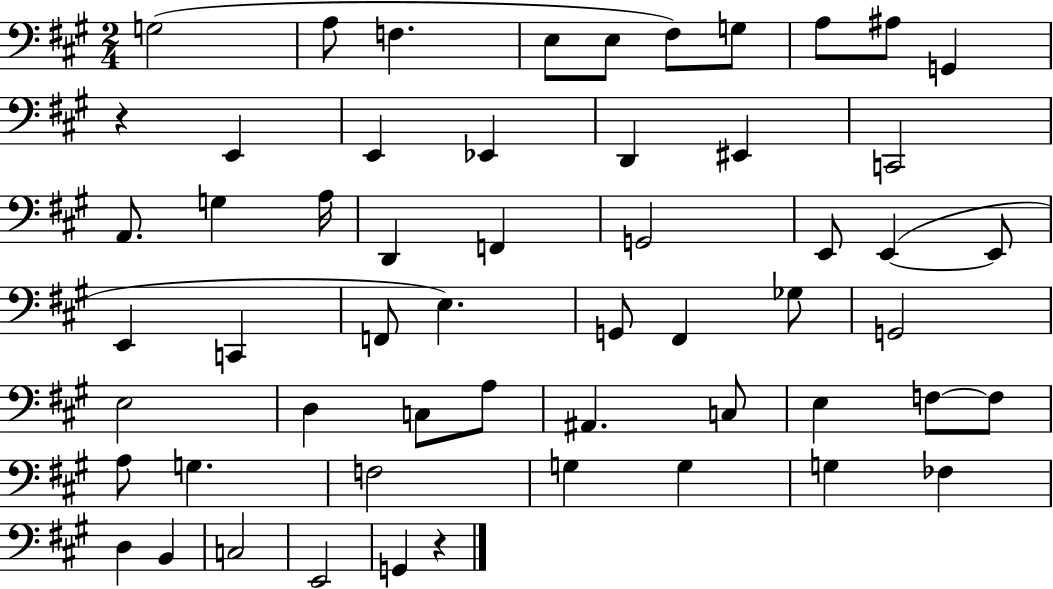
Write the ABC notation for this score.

X:1
T:
M:2/4
L:1/8
K:A clef=bass
(=G,4 | A, =F,3 | E, E, F,) =G, | A, ^A, =G,,2 |
z2 E,,2 | E,,2 _E,,2 | D,,2 ^E,,2 | =C,,4 |
A,,3/2 =G,2 A,/2 | D,,2 =F,,2 | =G,,4 | E,, (E,,2- E,, |
E,,2 =C,,2 | =F,, E,3) | =G,, F,,2 _G, | =G,,4 |
E,4 | D,2 =C, A, | ^A,,3 =C, | E,2 =F,- =F, |
A, =G,3 | =F,4 | =G,2 =G,2 | =G,2 _F,2 |
D,2 B,,2 | =C,4 | E,,4 | =G,,2 z2 |]